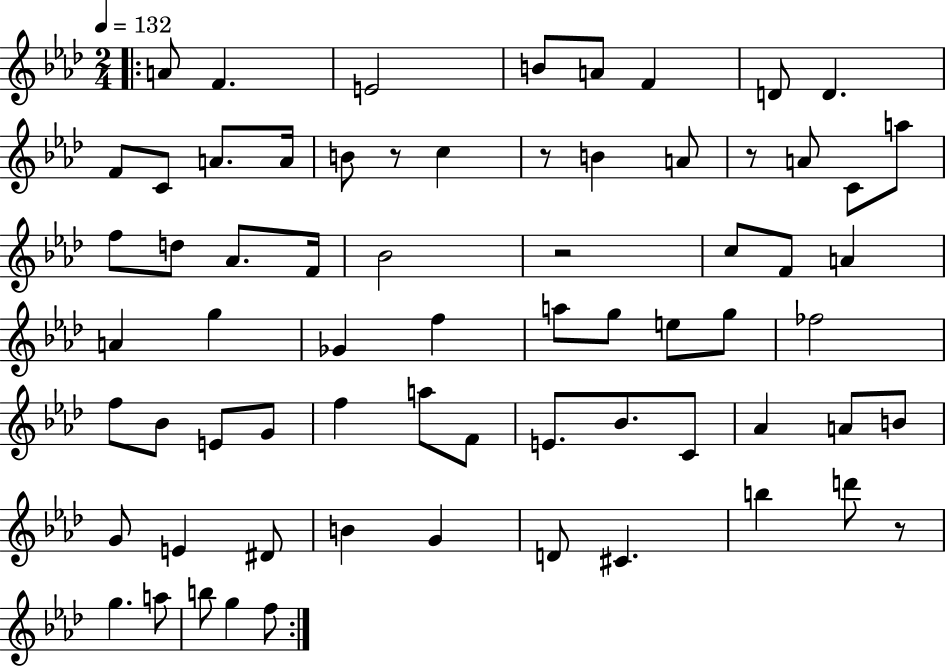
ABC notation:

X:1
T:
M:2/4
L:1/8
Q:1/4=132
K:Ab
|: =A F3 | =E4 | =B =A F2 | =D =D3 |
F C =A3/2 =A/2 | =B z c2 | z =B2 =A | z =A C =a |
f =d A3/2 F/2 | B4 | z4 | c F =A2 |
=A2 g2 | _G2 f2 | =a g =e g | _f4 |
f B =E G | f2 =a F | =E3/2 B3/2 C | A2 =A =B |
G =E2 ^D | =B2 G2 | =D ^C3 | =b2 =d' z |
g3 =a | =b g2 f :|